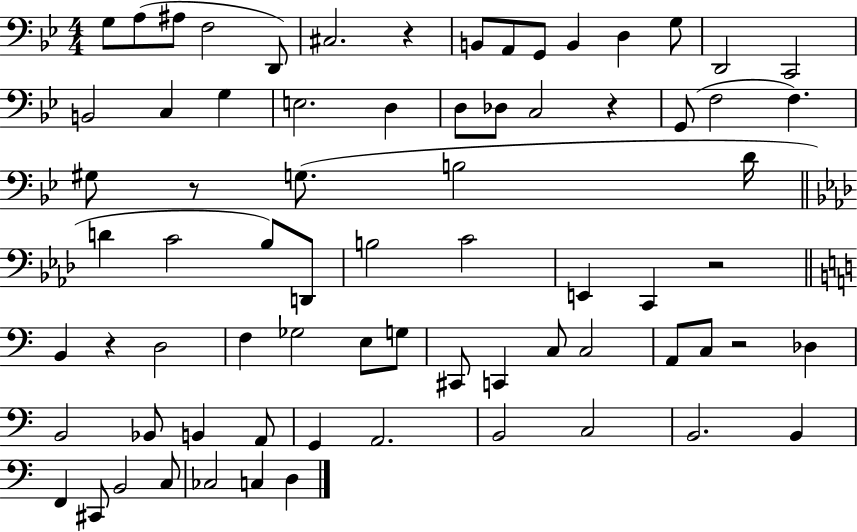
X:1
T:
M:4/4
L:1/8
K:Bb clef=bass
G, (A, ^A, F,4 D,,) | ^C,6 z2 | =B,, A,, G,, =B,,2 D,2 G, | D,,4 C,,4 |
=B,,4 C,2 G,2 | =E,6 D,2 | D, _D, C,4 z2 | (G,, F,4 F,3) |
^G, z (=G,3/2 =B,4 D/2 ||
K:Fm clef=bass
=D2 C4 B,) =D,, | =B,4 C4 | =E,,2 C,,2 z4 ||
K:C clef=bass
B,,2 z2 D,4 | F,2 _G,4 E, =G, | ^C,, =C,,2 =C, =C,4 | A,, C, z4 _D,2 |
B,,4 _B,, =B,,2 A,, | G,,2 A,,6 | B,,4 C,4 | B,,6 B,,2 |
F,,2 ^C,, B,,4 =C, | _C,4 =C,2 D,2 |]